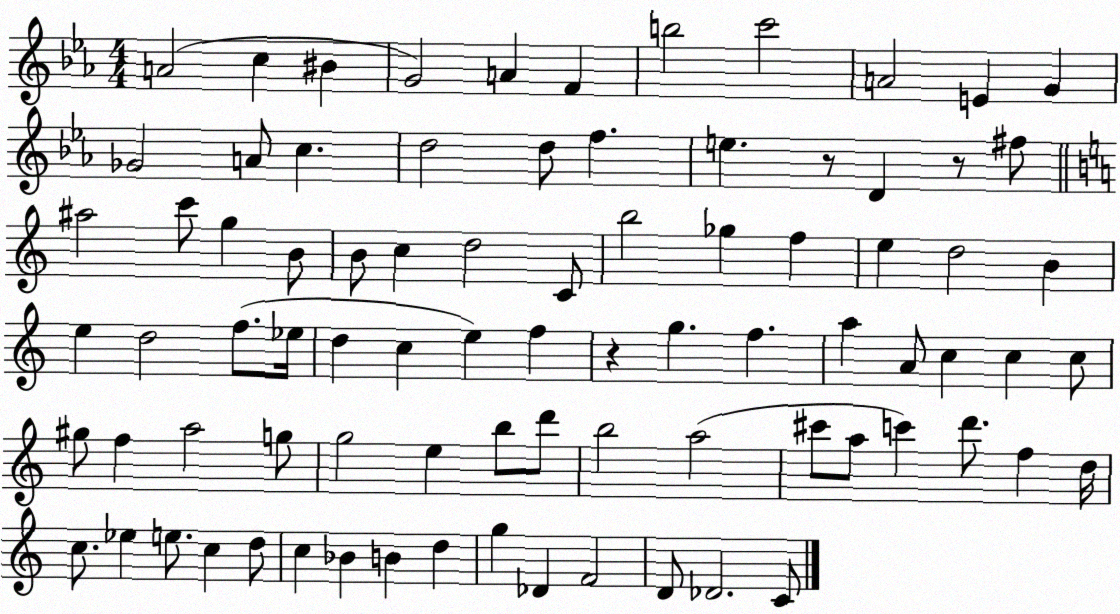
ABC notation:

X:1
T:
M:4/4
L:1/8
K:Eb
(=A4 c2 ^B2 | G4) =A2 F2 | =b4 c'4 | =A4 =E2 G2 |
_G4 =A c3 | d4 d f3 | =e3 z D2 z ^f ||
K:C
^a4 c' g2 B | B c2 d4 C | b4 _g2 f2 | e2 d4 B2 |
e2 d4 (f3/2 _e/2 | d2 c2 e2) f2 | z2 g3 f3 | a2 A c2 c2 c |
^g f2 a4 =g | g4 e2 b d' | b4 (a4 | ^c' a =c'2) d'3/2 f2 d/2 |
c3/2 _e2 =e3/2 c2 d | c2 _B2 =B2 d2 | g2 _D2 F4 | D _D6 C |]